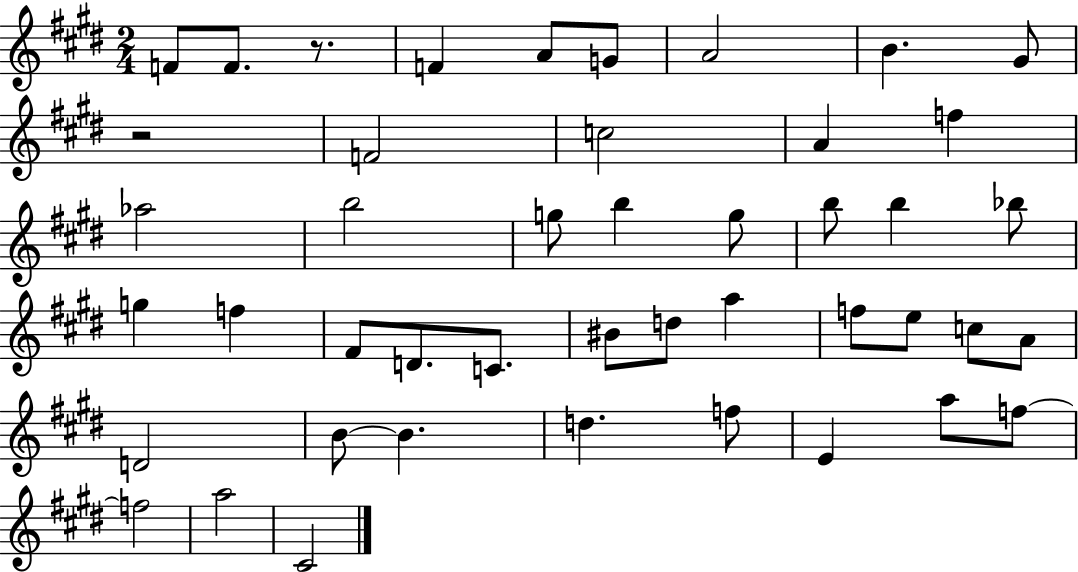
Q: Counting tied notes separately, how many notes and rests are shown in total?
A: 45